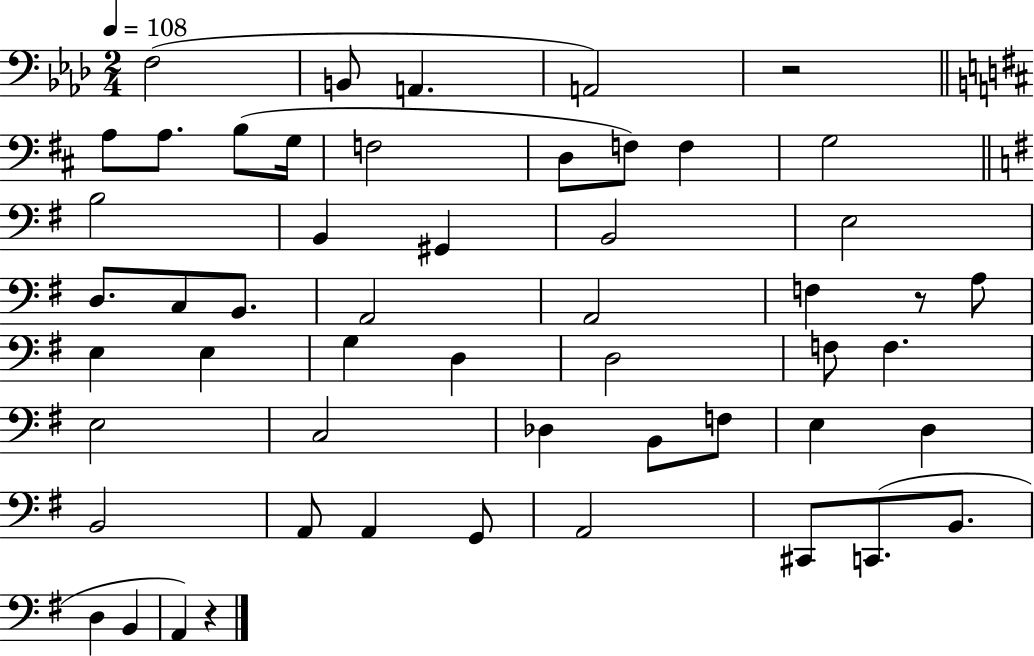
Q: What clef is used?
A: bass